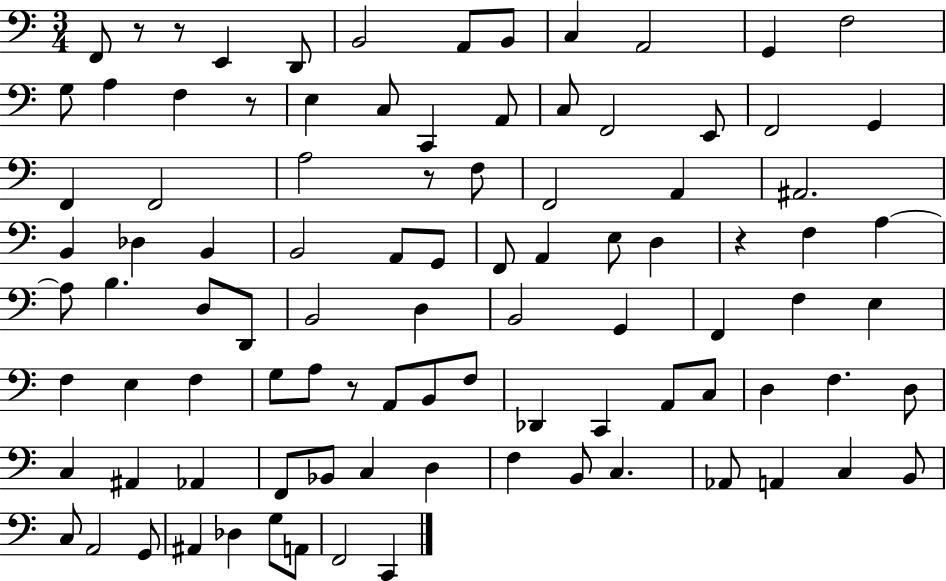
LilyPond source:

{
  \clef bass
  \numericTimeSignature
  \time 3/4
  \key c \major
  f,8 r8 r8 e,4 d,8 | b,2 a,8 b,8 | c4 a,2 | g,4 f2 | \break g8 a4 f4 r8 | e4 c8 c,4 a,8 | c8 f,2 e,8 | f,2 g,4 | \break f,4 f,2 | a2 r8 f8 | f,2 a,4 | ais,2. | \break b,4 des4 b,4 | b,2 a,8 g,8 | f,8 a,4 e8 d4 | r4 f4 a4~ | \break a8 b4. d8 d,8 | b,2 d4 | b,2 g,4 | f,4 f4 e4 | \break f4 e4 f4 | g8 a8 r8 a,8 b,8 f8 | des,4 c,4 a,8 c8 | d4 f4. d8 | \break c4 ais,4 aes,4 | f,8 bes,8 c4 d4 | f4 b,8 c4. | aes,8 a,4 c4 b,8 | \break c8 a,2 g,8 | ais,4 des4 g8 a,8 | f,2 c,4 | \bar "|."
}